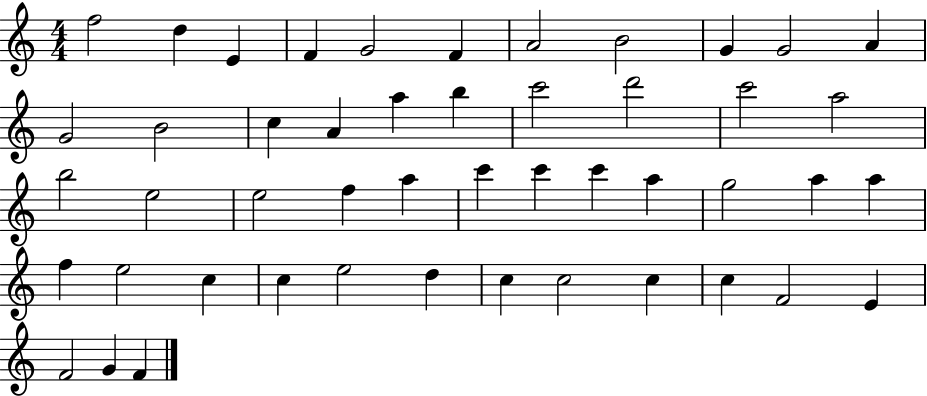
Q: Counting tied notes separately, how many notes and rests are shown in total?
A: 48